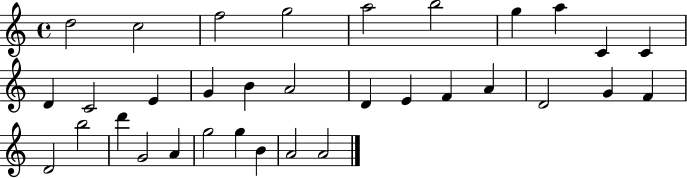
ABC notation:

X:1
T:
M:C
L:1/8
K:C
d4 c4 | f4 g4 | a4 b4 | g2 a2 C2 C2 |
D2 C4 E2 | G2 B2 A4 | D2 E2 F2 A2 | D4 G2 F2 |
D4 b4 | d'2 G4 A2 | g4 g2 B2 | A4 A4 |]